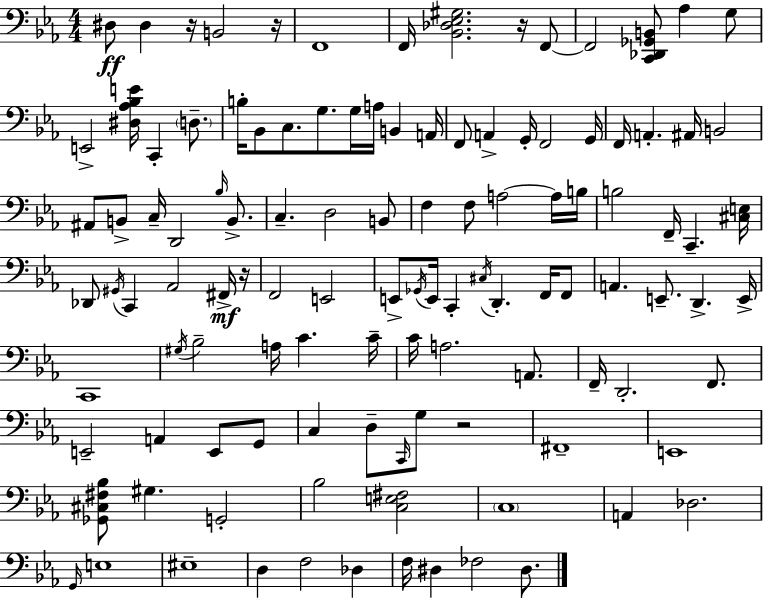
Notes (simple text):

D#3/e D#3/q R/s B2/h R/s F2/w F2/s [Bb2,Db3,Eb3,G#3]/h. R/s F2/e F2/h [C2,Db2,Gb2,B2]/e Ab3/q G3/e E2/h [D#3,Ab3,Bb3,E4]/s C2/q D3/e. B3/s Bb2/e C3/e. G3/e. G3/s A3/s B2/q A2/s F2/e A2/q G2/s F2/h G2/s F2/s A2/q. A#2/s B2/h A#2/e B2/e C3/s D2/h {Bb3/s} B2/e. C3/q. D3/h B2/e F3/q F3/e A3/h A3/s B3/s B3/h F2/s C2/q. [C#3,E3]/s Db2/e {G#2/s} C2/q Ab2/h F#2/s R/s F2/h E2/h E2/e {Gb2/s} E2/s C2/q {C#3/s} D2/q. F2/s F2/e A2/q. E2/e. D2/q. E2/s C2/w {G#3/s} Bb3/h A3/s C4/q. C4/s C4/s A3/h. A2/e. F2/s D2/h. F2/e. E2/h A2/q E2/e G2/e C3/q D3/e {C2/s} G3/e R/h F#2/w E2/w [Gb2,C#3,F#3,Bb3]/e G#3/q. G2/h Bb3/h [C3,E3,F#3]/h C3/w A2/q Db3/h. {G2/s} E3/w E#3/w D3/q F3/h Db3/q F3/s D#3/q Fb3/h D#3/e.